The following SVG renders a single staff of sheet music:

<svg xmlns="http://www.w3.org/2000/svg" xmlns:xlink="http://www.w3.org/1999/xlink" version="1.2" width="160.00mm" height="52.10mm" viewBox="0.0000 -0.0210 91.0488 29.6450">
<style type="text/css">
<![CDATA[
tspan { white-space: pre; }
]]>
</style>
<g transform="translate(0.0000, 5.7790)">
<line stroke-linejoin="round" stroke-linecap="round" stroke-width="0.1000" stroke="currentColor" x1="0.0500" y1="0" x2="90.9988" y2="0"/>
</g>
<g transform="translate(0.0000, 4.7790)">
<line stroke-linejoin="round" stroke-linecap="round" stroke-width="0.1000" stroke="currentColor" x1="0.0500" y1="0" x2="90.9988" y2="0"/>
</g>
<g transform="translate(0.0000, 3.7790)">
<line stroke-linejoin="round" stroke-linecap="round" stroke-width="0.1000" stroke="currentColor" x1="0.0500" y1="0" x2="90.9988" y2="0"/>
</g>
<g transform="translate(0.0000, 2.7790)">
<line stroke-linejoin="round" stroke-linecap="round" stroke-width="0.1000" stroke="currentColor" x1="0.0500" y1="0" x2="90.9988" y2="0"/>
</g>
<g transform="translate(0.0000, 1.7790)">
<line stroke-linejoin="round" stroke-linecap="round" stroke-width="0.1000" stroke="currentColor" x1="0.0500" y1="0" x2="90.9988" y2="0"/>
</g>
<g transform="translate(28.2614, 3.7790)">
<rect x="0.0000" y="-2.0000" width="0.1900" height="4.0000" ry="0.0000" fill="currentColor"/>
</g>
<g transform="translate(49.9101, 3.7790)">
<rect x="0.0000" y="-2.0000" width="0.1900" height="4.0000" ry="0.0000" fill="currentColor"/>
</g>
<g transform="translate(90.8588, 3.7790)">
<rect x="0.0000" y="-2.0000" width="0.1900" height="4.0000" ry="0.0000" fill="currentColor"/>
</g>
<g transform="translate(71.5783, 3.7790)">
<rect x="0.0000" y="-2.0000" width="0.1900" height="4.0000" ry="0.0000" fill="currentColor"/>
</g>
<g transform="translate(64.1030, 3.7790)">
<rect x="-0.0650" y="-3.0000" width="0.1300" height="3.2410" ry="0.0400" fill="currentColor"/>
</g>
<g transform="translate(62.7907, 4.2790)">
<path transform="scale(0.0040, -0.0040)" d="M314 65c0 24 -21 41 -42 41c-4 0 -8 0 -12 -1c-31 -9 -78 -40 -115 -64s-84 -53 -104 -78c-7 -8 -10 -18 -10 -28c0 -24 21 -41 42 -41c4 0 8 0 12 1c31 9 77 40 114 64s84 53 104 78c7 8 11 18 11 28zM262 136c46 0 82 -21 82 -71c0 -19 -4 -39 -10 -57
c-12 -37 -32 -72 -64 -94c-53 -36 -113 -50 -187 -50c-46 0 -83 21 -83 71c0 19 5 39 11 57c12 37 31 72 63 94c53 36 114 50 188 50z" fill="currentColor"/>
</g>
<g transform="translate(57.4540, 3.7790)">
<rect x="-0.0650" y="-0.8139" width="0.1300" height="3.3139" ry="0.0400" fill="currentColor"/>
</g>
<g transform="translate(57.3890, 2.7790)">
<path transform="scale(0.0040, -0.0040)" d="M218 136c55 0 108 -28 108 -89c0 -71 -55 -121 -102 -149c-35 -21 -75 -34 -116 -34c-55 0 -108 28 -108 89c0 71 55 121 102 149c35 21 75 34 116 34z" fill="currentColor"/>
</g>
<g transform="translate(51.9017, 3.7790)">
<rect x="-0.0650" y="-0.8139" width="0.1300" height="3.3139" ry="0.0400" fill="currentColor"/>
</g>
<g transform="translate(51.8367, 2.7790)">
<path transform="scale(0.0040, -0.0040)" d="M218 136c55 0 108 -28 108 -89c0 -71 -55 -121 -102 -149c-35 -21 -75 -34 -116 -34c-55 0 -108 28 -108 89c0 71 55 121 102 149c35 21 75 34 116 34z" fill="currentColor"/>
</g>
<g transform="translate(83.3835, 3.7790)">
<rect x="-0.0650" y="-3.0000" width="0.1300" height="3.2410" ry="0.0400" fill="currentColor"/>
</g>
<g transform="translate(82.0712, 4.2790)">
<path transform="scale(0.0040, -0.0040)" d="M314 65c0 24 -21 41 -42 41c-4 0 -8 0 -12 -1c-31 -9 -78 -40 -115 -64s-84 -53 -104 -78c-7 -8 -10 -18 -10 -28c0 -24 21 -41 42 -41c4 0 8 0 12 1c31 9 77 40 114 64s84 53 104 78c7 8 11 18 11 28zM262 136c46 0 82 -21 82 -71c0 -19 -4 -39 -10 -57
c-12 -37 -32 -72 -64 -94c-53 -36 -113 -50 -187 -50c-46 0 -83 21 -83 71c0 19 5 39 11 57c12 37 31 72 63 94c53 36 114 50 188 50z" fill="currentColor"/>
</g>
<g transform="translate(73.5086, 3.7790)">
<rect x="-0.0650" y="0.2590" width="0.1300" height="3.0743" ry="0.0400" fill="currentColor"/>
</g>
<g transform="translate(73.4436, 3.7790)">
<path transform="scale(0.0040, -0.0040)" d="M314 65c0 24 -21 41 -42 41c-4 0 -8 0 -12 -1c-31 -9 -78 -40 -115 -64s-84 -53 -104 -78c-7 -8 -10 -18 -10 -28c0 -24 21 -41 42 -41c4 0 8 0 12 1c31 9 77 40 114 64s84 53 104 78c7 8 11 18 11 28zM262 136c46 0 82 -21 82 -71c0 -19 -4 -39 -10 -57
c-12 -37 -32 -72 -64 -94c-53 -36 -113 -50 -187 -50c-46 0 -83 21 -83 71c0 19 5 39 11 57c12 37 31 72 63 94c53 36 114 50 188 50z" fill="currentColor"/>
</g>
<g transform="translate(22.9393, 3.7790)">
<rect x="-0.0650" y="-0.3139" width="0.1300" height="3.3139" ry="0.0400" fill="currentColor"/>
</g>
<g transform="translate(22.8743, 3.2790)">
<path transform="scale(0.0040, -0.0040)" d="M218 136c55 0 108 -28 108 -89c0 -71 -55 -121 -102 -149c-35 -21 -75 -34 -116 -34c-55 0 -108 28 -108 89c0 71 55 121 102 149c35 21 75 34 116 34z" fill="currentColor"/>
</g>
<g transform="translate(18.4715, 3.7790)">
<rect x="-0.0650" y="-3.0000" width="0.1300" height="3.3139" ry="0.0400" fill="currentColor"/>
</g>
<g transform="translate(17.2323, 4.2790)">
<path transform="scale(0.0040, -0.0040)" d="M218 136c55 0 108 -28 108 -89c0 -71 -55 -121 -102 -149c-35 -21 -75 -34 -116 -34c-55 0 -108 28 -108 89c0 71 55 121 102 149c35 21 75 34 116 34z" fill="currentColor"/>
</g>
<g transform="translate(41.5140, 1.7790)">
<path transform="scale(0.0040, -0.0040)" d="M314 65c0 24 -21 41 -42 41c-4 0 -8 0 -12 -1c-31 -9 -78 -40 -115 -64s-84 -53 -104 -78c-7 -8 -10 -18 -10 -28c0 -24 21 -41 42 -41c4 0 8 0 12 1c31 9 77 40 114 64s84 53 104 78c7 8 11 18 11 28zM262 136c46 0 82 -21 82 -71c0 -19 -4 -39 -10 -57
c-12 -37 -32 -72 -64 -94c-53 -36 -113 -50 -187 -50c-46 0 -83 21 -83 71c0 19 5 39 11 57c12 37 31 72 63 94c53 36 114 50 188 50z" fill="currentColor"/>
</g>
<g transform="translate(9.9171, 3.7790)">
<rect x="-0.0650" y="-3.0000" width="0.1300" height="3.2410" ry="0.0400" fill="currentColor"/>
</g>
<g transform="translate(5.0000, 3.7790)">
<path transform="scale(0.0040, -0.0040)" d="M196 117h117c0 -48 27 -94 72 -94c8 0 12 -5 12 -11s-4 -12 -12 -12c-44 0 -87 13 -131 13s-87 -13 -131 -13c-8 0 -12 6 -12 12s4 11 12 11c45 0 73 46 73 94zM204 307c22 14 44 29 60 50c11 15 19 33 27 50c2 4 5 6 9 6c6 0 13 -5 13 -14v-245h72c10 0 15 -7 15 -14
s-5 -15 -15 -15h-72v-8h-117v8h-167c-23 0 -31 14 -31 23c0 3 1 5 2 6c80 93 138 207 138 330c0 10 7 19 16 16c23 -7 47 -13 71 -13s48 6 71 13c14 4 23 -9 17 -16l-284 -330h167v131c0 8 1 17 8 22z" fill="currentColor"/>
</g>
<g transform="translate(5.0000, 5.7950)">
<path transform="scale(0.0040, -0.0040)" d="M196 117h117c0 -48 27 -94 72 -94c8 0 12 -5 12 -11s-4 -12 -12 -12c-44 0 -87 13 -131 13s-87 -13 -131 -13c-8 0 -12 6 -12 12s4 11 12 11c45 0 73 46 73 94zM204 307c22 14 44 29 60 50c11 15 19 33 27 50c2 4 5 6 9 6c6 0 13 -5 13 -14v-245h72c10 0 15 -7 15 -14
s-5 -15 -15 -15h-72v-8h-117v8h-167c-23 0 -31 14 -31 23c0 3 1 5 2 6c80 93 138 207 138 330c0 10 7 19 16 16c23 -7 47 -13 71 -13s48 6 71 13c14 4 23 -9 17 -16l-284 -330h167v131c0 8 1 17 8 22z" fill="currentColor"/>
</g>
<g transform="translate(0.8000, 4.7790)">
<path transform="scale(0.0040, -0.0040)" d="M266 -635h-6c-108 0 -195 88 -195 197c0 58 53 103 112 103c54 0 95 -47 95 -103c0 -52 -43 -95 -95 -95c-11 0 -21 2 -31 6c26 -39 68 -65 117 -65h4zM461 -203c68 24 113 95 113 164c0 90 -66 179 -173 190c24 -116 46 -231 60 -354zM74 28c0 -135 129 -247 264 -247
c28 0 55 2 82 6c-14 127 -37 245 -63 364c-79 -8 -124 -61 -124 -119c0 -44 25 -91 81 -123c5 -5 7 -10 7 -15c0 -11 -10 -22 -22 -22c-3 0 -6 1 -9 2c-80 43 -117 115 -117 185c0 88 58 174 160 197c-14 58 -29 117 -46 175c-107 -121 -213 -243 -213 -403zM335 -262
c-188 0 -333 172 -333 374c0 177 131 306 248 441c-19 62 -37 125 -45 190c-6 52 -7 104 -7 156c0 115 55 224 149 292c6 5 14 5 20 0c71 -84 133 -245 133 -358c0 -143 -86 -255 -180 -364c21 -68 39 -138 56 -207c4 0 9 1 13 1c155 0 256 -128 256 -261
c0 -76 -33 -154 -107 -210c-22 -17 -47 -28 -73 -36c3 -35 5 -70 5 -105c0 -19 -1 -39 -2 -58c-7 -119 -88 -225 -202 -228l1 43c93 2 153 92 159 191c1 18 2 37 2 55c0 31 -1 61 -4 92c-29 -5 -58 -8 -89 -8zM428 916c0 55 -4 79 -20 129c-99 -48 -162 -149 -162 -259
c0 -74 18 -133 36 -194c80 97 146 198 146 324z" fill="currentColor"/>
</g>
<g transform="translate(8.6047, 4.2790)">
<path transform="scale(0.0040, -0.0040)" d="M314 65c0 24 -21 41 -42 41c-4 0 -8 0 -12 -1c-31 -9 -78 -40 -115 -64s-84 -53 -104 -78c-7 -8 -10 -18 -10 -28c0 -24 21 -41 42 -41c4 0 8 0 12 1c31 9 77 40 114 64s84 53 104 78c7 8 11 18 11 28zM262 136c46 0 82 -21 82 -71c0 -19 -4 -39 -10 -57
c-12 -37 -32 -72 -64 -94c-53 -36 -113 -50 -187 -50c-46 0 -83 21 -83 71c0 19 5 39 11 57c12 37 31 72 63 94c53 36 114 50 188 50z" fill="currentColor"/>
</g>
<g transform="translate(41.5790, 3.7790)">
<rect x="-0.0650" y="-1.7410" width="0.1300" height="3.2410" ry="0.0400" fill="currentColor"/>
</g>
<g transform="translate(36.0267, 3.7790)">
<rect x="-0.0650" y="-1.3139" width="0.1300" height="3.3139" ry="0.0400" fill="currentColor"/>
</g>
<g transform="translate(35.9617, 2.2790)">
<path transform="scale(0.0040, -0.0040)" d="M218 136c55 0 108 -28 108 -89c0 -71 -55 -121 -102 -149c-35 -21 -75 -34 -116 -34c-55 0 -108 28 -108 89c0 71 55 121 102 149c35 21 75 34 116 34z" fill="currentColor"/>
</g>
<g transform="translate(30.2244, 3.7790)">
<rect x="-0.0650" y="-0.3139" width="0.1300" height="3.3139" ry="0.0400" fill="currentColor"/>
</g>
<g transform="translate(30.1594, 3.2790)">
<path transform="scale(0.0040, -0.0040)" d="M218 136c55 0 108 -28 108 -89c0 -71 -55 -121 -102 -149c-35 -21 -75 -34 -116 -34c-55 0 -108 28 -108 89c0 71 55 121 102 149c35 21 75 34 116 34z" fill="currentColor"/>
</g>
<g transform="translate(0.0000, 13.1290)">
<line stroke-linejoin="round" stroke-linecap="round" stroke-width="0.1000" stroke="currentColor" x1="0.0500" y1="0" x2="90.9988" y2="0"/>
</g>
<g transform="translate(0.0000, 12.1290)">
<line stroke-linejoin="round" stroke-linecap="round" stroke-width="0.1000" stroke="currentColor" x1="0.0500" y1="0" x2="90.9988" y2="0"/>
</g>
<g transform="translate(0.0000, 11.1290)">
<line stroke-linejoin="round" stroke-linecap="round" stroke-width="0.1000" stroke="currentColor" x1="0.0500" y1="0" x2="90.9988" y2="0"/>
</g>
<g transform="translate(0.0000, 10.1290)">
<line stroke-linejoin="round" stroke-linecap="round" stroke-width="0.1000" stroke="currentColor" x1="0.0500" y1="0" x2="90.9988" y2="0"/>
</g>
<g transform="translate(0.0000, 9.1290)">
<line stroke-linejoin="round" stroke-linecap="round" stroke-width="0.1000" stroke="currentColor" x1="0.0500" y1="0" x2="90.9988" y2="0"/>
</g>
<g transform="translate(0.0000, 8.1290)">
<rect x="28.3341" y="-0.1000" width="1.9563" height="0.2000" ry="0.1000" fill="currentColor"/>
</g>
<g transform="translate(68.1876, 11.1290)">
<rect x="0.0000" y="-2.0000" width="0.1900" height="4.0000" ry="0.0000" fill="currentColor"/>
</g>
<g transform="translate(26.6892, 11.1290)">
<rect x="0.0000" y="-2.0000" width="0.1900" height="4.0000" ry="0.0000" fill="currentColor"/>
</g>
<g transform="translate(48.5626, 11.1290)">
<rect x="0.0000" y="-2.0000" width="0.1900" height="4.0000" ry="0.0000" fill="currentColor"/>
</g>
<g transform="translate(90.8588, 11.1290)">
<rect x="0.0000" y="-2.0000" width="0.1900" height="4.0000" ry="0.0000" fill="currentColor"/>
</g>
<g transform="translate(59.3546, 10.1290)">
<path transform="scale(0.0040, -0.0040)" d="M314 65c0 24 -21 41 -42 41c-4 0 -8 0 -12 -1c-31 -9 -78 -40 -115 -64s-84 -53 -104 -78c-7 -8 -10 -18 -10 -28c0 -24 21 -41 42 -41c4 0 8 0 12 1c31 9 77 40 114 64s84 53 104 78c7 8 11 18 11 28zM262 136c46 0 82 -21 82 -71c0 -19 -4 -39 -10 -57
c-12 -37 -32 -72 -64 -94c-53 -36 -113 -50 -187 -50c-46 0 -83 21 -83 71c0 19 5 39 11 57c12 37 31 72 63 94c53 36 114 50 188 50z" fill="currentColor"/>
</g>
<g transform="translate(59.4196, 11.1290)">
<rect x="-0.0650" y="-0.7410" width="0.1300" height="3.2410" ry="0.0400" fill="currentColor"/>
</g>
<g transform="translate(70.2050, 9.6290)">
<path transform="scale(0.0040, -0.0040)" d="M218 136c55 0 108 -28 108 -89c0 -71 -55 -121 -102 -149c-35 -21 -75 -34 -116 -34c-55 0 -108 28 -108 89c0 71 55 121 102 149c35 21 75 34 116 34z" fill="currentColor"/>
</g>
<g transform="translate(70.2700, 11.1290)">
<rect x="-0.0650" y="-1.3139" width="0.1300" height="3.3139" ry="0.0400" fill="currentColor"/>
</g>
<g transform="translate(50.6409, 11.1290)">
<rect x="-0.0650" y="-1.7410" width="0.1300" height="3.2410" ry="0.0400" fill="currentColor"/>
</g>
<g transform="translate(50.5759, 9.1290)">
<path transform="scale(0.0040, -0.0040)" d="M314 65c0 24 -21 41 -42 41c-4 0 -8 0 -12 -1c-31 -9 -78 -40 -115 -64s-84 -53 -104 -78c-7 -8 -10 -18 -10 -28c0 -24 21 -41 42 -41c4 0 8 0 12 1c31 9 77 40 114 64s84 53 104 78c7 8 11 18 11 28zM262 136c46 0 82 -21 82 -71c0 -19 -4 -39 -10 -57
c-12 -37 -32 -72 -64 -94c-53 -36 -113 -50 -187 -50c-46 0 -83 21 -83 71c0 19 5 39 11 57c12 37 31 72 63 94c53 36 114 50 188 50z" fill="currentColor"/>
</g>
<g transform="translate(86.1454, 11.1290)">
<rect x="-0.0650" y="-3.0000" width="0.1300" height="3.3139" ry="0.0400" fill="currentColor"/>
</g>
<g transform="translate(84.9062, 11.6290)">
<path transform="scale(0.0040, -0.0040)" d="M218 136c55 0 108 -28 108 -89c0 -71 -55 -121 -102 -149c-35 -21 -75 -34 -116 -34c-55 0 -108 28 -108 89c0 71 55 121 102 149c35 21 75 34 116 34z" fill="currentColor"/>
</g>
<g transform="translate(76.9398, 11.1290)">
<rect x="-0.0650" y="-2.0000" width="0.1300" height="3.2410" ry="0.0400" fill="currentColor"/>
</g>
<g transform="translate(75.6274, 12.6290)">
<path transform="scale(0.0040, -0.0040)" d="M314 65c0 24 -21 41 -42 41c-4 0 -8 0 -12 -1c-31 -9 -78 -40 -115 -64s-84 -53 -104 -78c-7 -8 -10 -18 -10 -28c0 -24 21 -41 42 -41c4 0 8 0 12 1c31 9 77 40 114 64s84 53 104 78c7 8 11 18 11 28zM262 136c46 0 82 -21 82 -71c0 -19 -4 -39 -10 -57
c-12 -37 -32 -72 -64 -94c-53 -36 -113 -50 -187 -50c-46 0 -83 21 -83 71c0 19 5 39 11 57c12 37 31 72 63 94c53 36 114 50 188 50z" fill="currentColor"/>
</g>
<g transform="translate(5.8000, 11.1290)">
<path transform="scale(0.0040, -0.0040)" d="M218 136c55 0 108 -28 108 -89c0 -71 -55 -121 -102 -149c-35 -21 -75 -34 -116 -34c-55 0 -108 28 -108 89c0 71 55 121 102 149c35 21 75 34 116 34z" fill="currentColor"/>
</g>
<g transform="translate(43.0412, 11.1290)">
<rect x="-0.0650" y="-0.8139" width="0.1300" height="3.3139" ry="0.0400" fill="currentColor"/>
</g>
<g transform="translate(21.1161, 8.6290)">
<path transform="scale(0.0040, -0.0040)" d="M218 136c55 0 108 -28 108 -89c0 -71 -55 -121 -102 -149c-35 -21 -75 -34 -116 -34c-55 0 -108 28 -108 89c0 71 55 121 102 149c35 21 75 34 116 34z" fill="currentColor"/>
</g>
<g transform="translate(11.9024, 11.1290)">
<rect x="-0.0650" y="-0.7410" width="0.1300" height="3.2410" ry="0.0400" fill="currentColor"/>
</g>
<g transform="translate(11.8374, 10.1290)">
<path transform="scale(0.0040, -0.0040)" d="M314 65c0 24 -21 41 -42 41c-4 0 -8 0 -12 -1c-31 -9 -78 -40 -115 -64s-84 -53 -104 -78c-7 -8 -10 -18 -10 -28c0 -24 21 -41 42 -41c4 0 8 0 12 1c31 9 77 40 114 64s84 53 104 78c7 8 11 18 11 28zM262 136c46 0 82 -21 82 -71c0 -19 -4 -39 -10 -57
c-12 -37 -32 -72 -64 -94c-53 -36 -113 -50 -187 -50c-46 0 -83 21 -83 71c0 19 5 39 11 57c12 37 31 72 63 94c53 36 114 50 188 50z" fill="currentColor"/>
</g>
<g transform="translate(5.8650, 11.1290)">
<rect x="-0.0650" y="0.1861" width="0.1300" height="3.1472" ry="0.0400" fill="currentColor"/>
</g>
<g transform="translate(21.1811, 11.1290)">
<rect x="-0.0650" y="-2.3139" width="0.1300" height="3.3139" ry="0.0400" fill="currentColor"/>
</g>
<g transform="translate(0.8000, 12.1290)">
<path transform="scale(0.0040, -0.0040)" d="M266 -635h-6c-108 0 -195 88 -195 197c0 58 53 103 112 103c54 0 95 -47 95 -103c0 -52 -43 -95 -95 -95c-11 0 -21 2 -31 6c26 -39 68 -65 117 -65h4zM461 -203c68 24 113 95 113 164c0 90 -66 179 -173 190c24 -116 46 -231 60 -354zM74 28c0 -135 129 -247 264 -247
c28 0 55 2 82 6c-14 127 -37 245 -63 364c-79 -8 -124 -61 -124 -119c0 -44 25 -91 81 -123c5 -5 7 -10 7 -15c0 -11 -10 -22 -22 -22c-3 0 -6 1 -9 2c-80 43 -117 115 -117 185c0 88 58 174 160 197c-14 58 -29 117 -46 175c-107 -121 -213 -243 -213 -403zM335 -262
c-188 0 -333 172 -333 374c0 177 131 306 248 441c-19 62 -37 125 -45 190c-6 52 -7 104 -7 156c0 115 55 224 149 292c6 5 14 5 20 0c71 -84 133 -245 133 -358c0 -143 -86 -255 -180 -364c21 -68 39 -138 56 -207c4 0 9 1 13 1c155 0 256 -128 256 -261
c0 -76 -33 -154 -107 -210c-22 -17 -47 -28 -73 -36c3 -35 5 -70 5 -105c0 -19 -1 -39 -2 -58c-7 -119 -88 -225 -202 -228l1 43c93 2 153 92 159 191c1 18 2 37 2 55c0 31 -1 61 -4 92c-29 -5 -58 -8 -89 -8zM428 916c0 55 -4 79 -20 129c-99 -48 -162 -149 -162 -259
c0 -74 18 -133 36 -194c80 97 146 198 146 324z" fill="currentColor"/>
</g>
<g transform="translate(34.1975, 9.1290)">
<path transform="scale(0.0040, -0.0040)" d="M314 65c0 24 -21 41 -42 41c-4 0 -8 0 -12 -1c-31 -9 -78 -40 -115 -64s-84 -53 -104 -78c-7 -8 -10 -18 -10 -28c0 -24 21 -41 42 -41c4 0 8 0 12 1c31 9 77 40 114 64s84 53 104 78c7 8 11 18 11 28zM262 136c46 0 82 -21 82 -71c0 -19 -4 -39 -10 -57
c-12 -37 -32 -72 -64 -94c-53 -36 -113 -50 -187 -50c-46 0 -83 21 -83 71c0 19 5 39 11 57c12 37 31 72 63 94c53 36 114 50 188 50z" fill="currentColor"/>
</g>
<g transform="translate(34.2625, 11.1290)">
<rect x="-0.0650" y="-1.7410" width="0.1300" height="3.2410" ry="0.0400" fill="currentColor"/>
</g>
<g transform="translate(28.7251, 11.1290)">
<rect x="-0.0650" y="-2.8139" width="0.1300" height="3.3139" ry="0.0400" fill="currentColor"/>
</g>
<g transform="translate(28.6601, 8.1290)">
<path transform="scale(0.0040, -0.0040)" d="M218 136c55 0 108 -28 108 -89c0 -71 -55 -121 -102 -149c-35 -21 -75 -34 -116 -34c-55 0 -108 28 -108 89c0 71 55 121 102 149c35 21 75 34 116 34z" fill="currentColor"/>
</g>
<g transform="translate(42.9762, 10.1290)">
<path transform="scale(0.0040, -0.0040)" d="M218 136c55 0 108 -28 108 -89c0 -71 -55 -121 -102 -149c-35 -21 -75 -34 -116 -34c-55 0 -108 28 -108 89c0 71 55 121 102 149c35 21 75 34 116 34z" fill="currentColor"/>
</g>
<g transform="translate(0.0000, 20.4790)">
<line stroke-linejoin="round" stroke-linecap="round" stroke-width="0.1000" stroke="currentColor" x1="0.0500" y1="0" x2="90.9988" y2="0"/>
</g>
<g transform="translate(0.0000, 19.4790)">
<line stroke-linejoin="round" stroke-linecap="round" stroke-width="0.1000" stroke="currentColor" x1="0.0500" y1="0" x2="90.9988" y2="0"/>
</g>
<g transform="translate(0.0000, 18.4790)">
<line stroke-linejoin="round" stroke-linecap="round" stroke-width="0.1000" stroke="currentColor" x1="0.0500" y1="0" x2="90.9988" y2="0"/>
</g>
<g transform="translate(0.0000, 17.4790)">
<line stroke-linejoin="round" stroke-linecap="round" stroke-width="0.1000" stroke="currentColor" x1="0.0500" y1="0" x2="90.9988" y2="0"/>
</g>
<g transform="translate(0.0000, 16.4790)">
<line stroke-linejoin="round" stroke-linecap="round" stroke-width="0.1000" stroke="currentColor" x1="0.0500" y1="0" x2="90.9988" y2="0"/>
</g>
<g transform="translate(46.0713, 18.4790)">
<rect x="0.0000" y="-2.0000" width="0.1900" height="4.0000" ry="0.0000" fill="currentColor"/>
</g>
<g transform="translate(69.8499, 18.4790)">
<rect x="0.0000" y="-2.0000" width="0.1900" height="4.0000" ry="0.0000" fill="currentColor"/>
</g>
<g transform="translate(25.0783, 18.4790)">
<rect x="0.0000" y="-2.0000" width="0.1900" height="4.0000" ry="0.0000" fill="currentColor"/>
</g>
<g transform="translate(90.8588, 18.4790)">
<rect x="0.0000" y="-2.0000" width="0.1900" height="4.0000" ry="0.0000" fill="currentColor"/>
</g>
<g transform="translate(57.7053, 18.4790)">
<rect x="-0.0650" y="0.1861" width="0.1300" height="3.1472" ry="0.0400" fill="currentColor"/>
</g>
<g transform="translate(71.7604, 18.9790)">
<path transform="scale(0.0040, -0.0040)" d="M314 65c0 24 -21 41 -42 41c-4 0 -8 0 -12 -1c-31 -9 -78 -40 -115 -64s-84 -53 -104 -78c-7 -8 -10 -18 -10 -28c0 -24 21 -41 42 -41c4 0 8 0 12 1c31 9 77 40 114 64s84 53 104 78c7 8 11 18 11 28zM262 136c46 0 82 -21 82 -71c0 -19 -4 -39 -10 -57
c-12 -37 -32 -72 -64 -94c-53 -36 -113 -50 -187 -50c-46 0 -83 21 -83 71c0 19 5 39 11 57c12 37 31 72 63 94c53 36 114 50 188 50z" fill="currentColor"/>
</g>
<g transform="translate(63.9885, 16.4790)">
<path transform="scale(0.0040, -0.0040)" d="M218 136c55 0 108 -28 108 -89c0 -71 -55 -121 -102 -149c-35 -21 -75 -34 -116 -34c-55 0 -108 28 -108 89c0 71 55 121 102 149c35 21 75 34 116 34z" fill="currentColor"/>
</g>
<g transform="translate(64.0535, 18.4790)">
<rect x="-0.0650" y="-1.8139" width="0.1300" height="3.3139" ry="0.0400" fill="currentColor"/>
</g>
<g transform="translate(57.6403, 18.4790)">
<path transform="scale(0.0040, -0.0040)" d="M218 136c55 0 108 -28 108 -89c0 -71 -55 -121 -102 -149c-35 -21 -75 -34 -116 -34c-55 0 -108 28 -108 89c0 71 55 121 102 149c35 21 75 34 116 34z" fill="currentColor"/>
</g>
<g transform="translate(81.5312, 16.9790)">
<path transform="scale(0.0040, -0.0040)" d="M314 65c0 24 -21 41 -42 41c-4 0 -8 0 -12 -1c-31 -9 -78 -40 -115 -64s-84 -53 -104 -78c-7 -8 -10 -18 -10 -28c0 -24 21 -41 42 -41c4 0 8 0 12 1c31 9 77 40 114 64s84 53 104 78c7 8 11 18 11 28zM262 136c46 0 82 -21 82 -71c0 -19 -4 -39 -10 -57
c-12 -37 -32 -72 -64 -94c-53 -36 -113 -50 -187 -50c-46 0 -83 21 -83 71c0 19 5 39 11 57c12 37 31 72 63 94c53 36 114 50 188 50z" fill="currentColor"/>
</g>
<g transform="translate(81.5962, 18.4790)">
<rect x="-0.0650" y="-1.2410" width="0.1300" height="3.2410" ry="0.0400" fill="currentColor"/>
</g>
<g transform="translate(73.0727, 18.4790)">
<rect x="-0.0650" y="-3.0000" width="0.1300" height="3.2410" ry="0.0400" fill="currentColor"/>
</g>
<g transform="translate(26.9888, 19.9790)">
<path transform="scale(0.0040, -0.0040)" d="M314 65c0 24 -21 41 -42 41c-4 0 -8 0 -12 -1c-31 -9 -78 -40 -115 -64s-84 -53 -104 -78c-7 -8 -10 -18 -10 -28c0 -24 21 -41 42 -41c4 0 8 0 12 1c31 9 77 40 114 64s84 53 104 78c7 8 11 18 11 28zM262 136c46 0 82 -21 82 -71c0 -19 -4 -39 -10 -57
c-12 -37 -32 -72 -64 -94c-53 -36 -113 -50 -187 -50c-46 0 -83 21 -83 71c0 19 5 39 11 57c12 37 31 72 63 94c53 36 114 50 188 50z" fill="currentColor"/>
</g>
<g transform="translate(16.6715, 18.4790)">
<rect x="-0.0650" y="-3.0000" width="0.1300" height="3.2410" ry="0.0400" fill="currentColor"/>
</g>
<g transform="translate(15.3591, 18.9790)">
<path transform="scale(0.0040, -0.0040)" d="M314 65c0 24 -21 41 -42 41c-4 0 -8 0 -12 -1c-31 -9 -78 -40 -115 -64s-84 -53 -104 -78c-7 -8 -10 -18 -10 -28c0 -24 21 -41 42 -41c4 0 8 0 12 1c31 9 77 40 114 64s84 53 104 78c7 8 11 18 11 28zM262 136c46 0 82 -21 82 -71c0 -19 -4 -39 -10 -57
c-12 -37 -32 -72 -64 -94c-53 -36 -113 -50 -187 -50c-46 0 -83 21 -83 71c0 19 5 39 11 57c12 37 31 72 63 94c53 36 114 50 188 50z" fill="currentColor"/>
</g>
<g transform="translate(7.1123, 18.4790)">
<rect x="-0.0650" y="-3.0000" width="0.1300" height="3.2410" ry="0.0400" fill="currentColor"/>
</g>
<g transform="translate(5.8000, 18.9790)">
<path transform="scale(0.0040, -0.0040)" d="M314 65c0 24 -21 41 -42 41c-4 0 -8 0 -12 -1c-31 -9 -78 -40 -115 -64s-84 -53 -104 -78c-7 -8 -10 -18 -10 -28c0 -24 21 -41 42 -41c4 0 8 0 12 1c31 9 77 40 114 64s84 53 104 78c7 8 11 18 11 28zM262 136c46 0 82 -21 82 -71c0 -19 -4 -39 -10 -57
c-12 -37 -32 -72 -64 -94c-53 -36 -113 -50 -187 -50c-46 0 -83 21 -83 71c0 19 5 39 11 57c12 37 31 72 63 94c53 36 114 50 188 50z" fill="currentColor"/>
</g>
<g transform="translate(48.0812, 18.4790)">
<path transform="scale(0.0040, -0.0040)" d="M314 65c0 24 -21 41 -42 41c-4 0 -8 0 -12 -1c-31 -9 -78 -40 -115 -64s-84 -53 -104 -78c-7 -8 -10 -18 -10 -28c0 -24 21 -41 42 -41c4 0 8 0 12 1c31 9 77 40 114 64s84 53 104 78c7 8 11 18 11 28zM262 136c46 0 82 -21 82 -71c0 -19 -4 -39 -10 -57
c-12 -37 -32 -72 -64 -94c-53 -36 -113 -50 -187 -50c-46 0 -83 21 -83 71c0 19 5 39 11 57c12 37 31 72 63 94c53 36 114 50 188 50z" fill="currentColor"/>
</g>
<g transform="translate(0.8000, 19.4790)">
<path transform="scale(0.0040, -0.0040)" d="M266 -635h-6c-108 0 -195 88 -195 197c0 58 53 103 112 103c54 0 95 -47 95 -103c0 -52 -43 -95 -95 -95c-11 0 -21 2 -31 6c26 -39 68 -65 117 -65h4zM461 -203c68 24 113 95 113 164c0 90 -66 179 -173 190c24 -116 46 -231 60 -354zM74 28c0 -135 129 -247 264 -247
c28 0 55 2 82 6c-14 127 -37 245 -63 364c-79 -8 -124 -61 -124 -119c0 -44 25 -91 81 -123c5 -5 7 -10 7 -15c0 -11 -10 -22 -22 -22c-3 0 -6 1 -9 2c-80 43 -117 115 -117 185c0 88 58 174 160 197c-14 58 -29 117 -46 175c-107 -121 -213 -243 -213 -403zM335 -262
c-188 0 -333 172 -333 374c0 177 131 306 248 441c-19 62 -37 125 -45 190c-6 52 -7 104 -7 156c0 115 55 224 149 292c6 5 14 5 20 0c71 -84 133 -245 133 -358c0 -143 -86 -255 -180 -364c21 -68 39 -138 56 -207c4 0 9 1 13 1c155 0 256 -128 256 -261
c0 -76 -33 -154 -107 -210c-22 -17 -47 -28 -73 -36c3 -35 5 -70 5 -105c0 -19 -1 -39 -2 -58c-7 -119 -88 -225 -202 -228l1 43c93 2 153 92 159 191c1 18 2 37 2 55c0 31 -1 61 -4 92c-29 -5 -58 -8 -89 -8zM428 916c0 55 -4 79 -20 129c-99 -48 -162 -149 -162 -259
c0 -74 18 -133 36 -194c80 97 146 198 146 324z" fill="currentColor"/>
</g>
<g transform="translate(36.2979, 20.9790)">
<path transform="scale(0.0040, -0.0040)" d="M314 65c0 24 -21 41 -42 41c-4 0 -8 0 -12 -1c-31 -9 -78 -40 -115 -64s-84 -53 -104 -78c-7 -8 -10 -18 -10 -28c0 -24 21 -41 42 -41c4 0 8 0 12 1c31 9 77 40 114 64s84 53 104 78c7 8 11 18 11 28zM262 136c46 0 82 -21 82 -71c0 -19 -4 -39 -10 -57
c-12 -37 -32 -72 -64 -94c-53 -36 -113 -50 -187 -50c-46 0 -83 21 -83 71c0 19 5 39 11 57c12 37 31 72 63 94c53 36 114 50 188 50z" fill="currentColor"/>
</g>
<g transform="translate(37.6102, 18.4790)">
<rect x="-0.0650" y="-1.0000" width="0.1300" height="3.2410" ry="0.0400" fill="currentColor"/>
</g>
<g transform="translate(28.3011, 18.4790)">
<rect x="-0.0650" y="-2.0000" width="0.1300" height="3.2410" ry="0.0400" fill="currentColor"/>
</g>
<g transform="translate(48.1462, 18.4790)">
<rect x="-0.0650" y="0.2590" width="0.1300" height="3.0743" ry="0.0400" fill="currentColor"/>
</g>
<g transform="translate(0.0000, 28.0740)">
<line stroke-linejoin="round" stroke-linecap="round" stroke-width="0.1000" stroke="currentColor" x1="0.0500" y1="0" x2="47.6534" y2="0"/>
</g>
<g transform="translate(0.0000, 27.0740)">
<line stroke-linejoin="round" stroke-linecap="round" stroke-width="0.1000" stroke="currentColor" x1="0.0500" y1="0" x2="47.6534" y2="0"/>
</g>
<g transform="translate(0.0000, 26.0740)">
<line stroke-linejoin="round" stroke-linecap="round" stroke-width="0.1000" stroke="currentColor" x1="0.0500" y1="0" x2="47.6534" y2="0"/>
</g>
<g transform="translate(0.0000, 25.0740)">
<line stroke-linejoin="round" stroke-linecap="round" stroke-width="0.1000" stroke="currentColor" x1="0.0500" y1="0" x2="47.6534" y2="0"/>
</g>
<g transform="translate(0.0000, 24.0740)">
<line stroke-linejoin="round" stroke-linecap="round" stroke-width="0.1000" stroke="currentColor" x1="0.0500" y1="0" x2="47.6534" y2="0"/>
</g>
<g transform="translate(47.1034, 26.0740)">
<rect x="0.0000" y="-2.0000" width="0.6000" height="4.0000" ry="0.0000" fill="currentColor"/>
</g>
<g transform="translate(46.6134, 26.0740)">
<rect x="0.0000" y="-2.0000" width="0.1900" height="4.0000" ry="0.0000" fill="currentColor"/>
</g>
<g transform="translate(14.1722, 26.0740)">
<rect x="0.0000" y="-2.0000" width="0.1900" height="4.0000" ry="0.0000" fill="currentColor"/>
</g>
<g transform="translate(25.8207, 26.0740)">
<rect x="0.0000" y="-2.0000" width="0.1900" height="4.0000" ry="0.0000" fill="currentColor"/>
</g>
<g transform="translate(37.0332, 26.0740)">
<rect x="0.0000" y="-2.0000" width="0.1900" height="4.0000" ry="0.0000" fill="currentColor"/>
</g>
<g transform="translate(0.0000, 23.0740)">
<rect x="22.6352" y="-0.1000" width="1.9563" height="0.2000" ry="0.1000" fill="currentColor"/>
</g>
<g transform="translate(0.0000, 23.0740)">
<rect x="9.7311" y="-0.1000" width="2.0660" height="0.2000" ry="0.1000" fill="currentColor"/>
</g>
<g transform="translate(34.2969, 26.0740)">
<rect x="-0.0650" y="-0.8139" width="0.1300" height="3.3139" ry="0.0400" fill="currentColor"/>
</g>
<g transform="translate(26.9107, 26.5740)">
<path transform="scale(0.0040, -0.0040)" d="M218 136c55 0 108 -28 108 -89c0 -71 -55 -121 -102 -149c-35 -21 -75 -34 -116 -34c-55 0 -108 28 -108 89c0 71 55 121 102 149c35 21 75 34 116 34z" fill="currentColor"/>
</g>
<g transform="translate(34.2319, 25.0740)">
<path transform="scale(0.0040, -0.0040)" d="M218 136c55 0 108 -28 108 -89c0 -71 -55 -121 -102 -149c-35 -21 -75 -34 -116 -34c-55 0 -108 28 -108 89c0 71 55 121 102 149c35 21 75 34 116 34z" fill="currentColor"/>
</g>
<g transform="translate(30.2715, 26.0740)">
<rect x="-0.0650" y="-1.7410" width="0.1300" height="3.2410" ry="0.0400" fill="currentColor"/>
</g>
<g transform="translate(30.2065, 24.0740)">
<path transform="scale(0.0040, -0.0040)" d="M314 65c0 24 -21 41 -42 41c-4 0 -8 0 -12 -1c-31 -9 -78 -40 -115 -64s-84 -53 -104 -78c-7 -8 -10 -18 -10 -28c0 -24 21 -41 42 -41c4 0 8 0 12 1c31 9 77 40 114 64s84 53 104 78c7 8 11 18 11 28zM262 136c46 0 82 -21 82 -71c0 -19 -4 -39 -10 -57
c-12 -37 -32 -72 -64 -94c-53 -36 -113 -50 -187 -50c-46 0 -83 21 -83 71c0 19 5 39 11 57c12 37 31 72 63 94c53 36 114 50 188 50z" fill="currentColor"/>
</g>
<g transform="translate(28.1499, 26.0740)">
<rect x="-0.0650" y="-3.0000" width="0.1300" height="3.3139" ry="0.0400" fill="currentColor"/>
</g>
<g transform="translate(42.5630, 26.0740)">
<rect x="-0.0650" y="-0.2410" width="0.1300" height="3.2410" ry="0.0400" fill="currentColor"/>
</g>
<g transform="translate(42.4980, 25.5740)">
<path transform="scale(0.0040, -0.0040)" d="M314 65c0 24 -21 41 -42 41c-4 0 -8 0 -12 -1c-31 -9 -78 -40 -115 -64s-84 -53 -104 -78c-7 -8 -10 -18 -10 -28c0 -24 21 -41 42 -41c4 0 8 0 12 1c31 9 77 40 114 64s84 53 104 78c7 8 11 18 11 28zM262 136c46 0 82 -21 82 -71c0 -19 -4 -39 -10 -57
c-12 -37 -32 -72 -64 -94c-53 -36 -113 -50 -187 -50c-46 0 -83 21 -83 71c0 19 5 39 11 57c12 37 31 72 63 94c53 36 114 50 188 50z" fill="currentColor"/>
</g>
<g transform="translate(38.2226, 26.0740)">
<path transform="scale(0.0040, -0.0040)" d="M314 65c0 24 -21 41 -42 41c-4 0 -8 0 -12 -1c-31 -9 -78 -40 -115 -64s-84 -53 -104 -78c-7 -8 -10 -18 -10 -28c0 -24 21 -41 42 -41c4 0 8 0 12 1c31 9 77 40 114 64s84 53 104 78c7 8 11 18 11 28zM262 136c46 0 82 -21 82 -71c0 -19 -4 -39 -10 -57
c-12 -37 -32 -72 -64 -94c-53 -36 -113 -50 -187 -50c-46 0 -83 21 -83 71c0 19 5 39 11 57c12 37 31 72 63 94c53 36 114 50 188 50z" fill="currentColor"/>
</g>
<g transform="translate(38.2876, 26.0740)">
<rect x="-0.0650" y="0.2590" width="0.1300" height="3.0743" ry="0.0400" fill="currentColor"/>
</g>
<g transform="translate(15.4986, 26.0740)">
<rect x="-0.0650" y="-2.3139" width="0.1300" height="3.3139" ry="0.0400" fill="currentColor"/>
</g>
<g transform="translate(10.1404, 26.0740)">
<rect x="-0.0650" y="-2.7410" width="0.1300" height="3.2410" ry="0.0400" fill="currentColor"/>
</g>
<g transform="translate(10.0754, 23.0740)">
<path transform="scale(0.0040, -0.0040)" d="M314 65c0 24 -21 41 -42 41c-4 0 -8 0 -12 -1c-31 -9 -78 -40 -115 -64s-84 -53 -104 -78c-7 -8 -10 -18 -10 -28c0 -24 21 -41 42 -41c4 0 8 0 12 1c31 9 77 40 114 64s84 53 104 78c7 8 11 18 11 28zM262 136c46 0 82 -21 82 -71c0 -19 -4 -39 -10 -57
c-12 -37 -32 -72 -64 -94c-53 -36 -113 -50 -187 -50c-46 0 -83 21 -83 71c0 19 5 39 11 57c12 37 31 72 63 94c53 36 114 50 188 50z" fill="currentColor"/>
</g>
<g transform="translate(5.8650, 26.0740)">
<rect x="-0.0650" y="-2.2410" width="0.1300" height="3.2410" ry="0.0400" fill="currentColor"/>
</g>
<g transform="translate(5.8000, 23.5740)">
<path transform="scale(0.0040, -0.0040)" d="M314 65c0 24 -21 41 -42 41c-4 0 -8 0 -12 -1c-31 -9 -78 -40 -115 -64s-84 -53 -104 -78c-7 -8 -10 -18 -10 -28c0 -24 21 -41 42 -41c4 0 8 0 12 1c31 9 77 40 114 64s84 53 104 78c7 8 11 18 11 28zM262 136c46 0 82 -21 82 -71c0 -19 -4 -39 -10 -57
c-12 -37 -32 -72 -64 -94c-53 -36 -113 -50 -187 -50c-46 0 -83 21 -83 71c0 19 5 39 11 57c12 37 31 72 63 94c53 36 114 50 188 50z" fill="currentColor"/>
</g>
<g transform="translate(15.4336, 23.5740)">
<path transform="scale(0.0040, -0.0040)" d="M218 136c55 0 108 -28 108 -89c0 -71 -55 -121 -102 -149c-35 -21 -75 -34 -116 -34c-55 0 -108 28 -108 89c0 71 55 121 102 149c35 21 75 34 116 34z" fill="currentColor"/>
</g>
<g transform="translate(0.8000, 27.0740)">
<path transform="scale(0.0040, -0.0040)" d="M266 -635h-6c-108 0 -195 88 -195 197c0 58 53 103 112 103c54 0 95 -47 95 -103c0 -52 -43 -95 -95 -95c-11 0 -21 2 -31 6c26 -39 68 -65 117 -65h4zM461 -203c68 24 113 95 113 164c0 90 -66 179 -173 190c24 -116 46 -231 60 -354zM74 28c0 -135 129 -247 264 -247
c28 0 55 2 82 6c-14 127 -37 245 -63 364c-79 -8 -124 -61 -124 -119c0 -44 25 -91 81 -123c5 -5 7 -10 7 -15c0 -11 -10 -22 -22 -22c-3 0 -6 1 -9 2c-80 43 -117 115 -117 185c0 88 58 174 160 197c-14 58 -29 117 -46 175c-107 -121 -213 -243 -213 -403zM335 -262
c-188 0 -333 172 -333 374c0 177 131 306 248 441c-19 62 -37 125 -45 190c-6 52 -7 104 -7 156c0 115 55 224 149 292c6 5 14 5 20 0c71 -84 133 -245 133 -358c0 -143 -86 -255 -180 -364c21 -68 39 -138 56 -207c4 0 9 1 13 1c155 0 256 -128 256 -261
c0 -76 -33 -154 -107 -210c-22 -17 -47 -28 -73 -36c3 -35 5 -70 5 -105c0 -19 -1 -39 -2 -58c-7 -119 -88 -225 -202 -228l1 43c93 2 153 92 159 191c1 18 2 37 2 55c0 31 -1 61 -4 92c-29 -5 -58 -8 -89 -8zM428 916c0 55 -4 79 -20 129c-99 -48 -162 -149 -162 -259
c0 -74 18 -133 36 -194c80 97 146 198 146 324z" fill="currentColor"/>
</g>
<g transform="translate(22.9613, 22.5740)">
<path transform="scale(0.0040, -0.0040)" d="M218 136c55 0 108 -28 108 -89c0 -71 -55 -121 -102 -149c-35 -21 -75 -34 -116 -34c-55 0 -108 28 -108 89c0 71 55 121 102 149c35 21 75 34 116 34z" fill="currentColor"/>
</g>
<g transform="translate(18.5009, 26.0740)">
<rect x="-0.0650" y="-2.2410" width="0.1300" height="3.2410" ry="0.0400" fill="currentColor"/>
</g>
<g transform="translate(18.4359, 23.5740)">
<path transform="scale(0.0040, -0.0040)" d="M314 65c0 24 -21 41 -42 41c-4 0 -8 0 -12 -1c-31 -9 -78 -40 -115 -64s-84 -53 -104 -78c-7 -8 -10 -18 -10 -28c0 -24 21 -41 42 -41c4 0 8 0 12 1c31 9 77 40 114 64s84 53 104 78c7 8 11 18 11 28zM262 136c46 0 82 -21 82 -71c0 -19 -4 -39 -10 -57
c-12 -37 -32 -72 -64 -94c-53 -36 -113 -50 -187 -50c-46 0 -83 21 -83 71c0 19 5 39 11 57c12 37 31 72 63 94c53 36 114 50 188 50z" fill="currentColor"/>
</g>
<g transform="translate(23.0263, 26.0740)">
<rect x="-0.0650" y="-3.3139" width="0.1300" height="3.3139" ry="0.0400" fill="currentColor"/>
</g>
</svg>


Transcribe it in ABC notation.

X:1
T:
M:4/4
L:1/8
K:C
A4 A2 c2 | c2 e2 f4 | d2 d2 A4 | B4 A4 |
B2 d4 g2 | a2 f4 d2 | f4 d4 | e2 F4 A2 |
A4 A4 | F4 D4 | B4 B2 f2 | A4 e4 |
g4 a4 | g2 g4 b2 | A2 f4 d2 | B4 c4 |]